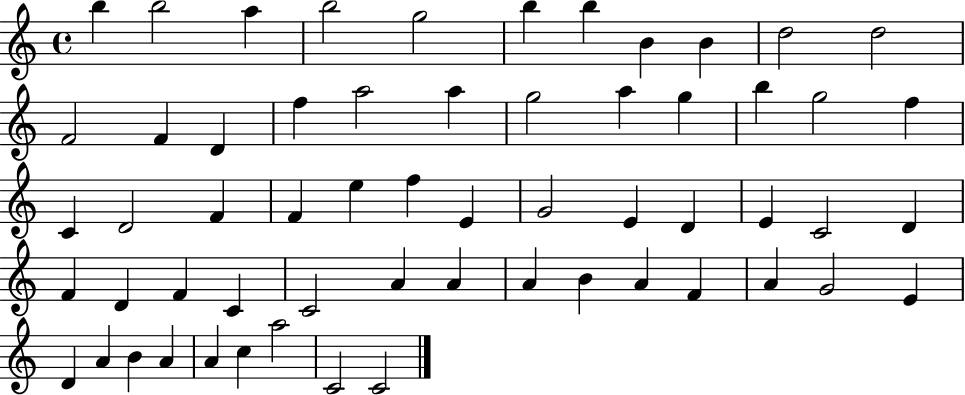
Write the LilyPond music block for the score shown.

{
  \clef treble
  \time 4/4
  \defaultTimeSignature
  \key c \major
  b''4 b''2 a''4 | b''2 g''2 | b''4 b''4 b'4 b'4 | d''2 d''2 | \break f'2 f'4 d'4 | f''4 a''2 a''4 | g''2 a''4 g''4 | b''4 g''2 f''4 | \break c'4 d'2 f'4 | f'4 e''4 f''4 e'4 | g'2 e'4 d'4 | e'4 c'2 d'4 | \break f'4 d'4 f'4 c'4 | c'2 a'4 a'4 | a'4 b'4 a'4 f'4 | a'4 g'2 e'4 | \break d'4 a'4 b'4 a'4 | a'4 c''4 a''2 | c'2 c'2 | \bar "|."
}